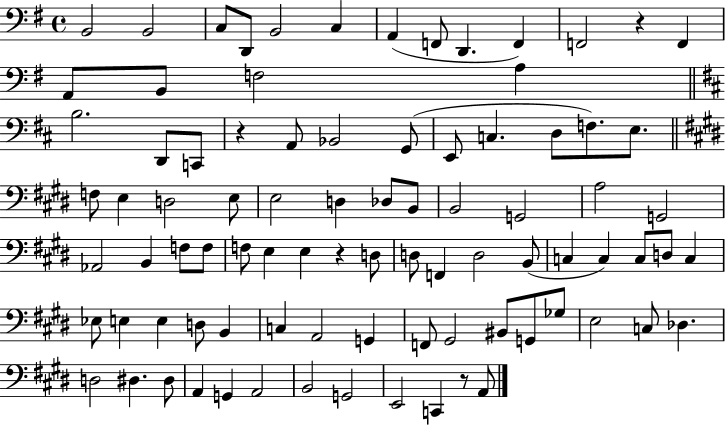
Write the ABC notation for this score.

X:1
T:
M:C
L:1/8
K:G clef=bass
B,,4 B,,4 | C, D,, B,,4 C,2 | (A,,2 =F,, D,,3 =F,,2) | =F,,4 z2 =F,,2 |
A,, B,, =F,4 A,2 ||
K:Bm clef=bass
B,6 D,, =C,, | z2 A,, _B,,4 (G,, | E,, =C,3 D, =F,3/2) E,3/2 ||
K:E clef=bass
=F, E,2 =D,4 E, | E,4 =D,2 _D, B,, | B,,4 =G,,4 | A,4 =G,,4 |
_A,,4 B,,2 =F, =F, | =F, E,2 E,2 z2 =D, | =D, =F,,2 =D,4 (B,, | =C,2 =C,2) =C, =D, =C,2 |
_E, =E,2 =E,2 =D, B,,2 | =C,2 A,,4 =G,,2 | =F,, G,,4 ^B,, =G,, _G, | E,4 =C, _D,3 |
=D,4 ^D,3 ^D, | A,,2 =G,,2 A,,4 | B,,4 =G,,4 | E,,4 =C,,2 z A,, |]